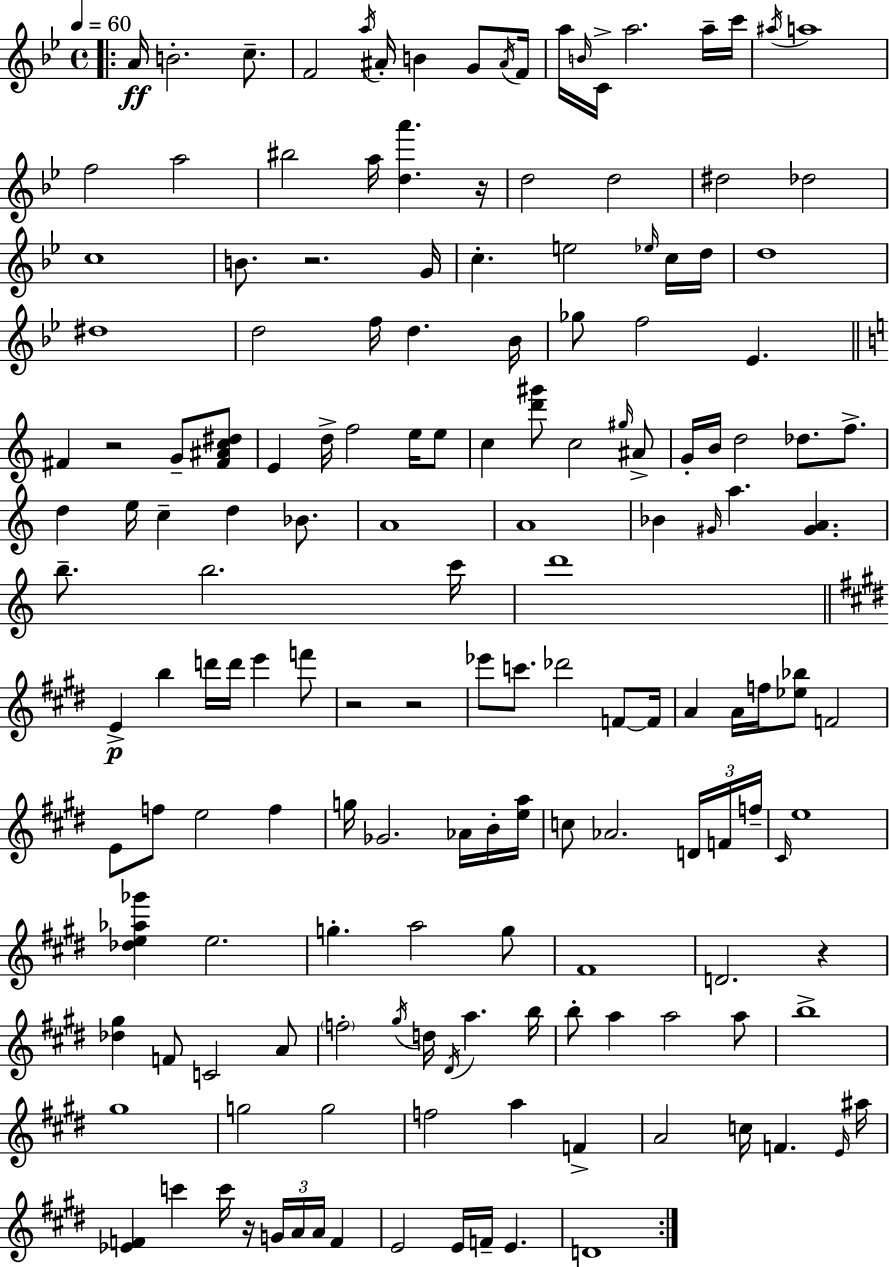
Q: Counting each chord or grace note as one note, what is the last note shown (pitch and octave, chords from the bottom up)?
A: D4